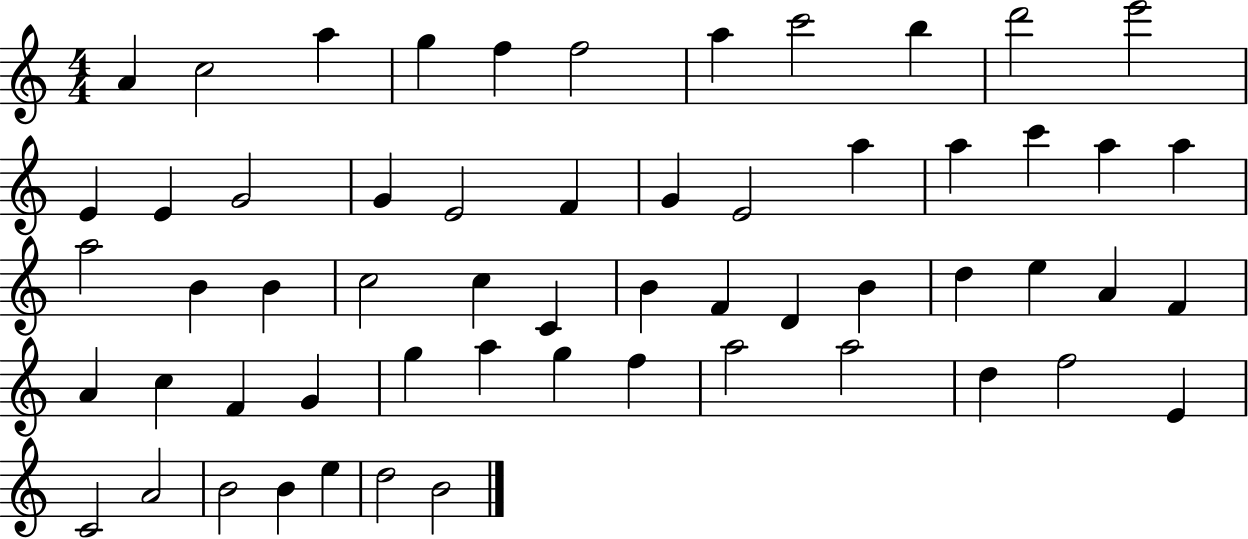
{
  \clef treble
  \numericTimeSignature
  \time 4/4
  \key c \major
  a'4 c''2 a''4 | g''4 f''4 f''2 | a''4 c'''2 b''4 | d'''2 e'''2 | \break e'4 e'4 g'2 | g'4 e'2 f'4 | g'4 e'2 a''4 | a''4 c'''4 a''4 a''4 | \break a''2 b'4 b'4 | c''2 c''4 c'4 | b'4 f'4 d'4 b'4 | d''4 e''4 a'4 f'4 | \break a'4 c''4 f'4 g'4 | g''4 a''4 g''4 f''4 | a''2 a''2 | d''4 f''2 e'4 | \break c'2 a'2 | b'2 b'4 e''4 | d''2 b'2 | \bar "|."
}